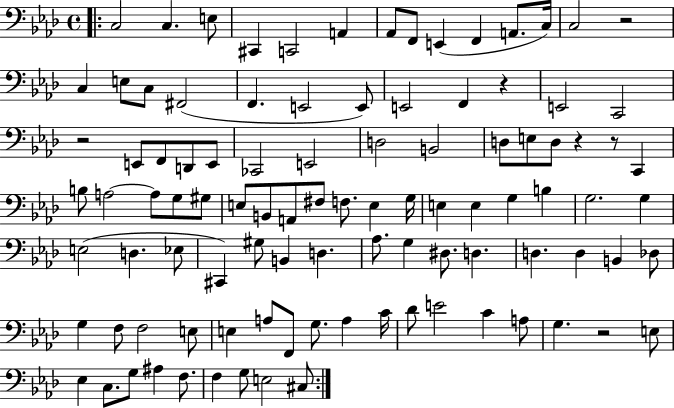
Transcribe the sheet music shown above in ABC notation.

X:1
T:
M:C
L:1/8
K:Ab clef=bass
|: C,4 C,3 =E, | ^C,,2 =C,,4 =A,,2 | A,, F,, (=E,,2 F,,2 =A,,3/2 C,/2) | C,4 z4 |
C,2 =E, C, (^F,,4 | F,,3 =E,,4 =E,,) | =E,,4 F,,2 z2 | =E,,4 C,,4 |
z4 =E,, F,, =D,, =E,, | _C,,4 =E,,4 | =D,4 =B,,4 | =D, =E, =D, z2 z C,,2 |
=B, =A,4- =A, G, ^G, | =E, =B,, =A,, ^F, =F,3/2 =E,2 G,/2 | =E,2 =E,2 G,2 =B,2 | G,6 G,2 |
(=E,4 =D,3 _E, | ^C,,2) ^G, =B,,2 =D,3 | A,3/2 G,2 ^D,3/2 =D,3 | =D,3 =D,2 =B,,2 _D, |
G,2 F, F,4 =E, | =E,2 =A, F,, G,3/2 =A,2 C/2 | D =E4 C2 =A, | G,3 z4 =E, |
E,2 C,3/2 G, ^A,2 F,3/2 | F,2 G, =E,4 ^C, :|